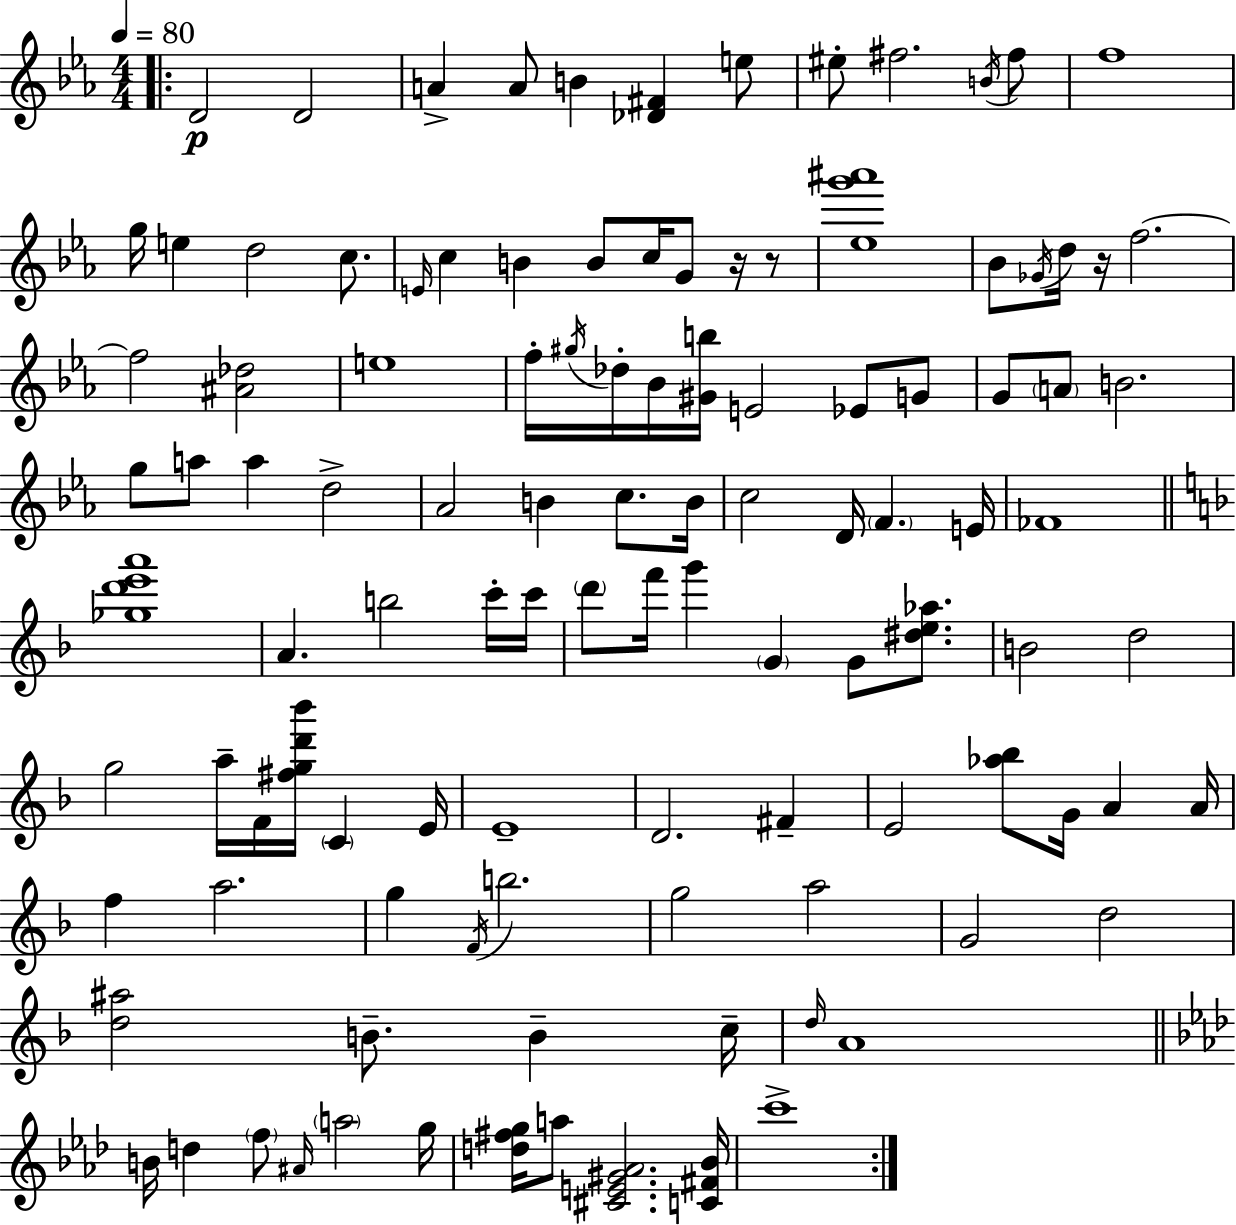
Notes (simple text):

D4/h D4/h A4/q A4/e B4/q [Db4,F#4]/q E5/e E#5/e F#5/h. {B4/s} F#5/e F5/w G5/s E5/q D5/h C5/e. {E4/s} C5/q B4/q B4/e C5/s G4/e R/s R/e [Eb5,G6,A#6]/w Bb4/e {Gb4/s} D5/s R/s F5/h. F5/h [A#4,Db5]/h E5/w F5/s {G#5/s} Db5/s Bb4/s [G#4,B5]/s E4/h Eb4/e G4/e G4/e A4/e B4/h. G5/e A5/e A5/q D5/h Ab4/h B4/q C5/e. B4/s C5/h D4/s F4/q. E4/s Fb4/w [Gb5,D6,E6,A6]/w A4/q. B5/h C6/s C6/s D6/e F6/s G6/q G4/q G4/e [D#5,E5,Ab5]/e. B4/h D5/h G5/h A5/s F4/s [F#5,G5,D6,Bb6]/s C4/q E4/s E4/w D4/h. F#4/q E4/h [Ab5,Bb5]/e G4/s A4/q A4/s F5/q A5/h. G5/q {F4/s} B5/h. G5/h A5/h G4/h D5/h [D5,A#5]/h B4/e. B4/q C5/s {D5/s} A4/w B4/s D5/q F5/e {A#4/s} A5/h G5/s [D5,F#5,G5]/s A5/e [C#4,E4,G#4,Ab4]/h. [C4,F#4,Bb4]/s C6/w